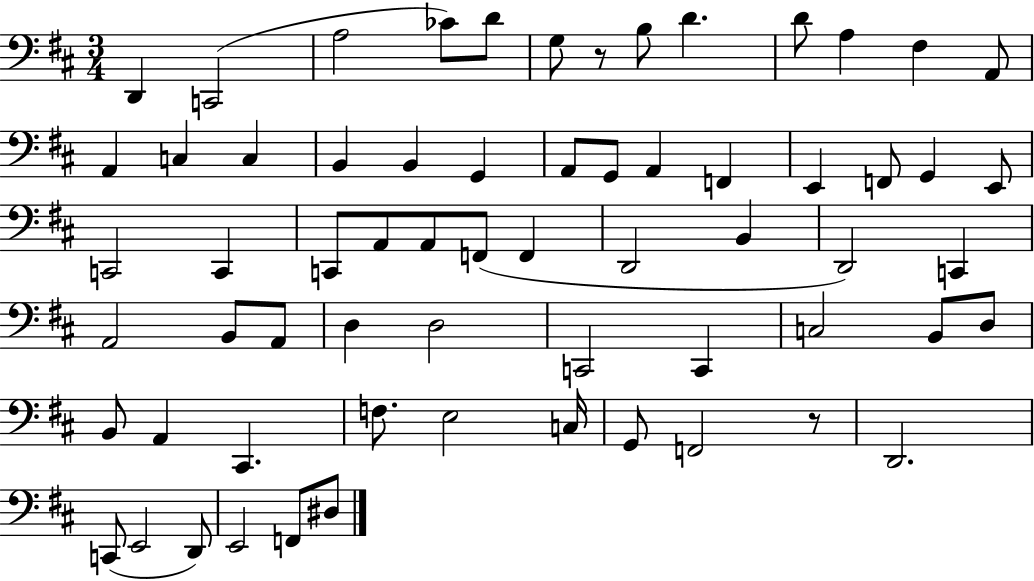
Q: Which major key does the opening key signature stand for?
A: D major